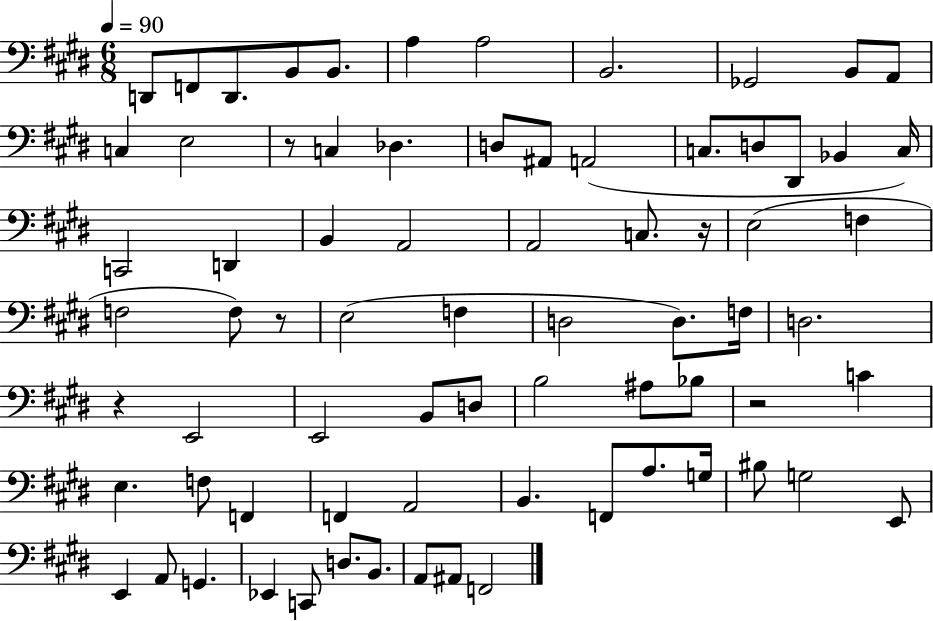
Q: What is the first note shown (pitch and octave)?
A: D2